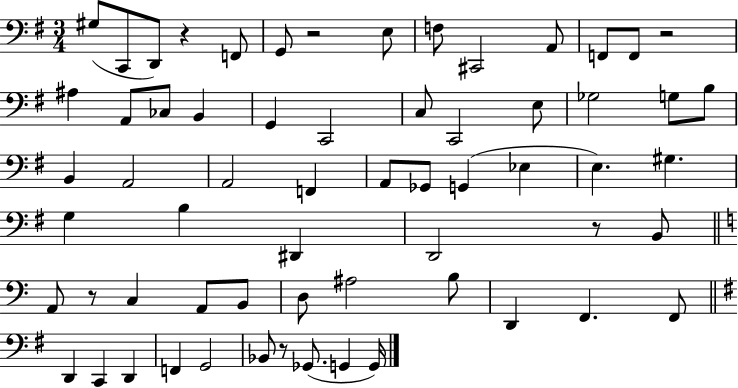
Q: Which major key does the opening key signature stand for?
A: G major